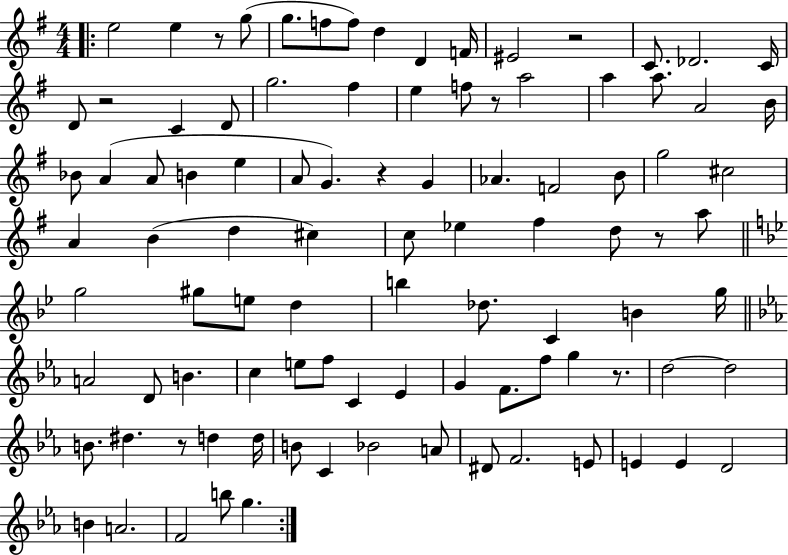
X:1
T:
M:4/4
L:1/8
K:G
|: e4 e2 z (g | g3/2 =f =f) d2 D2 =F/2 | ^E4 z4 | C3/2 _D6 C/2 |
D z4 C2 D | g6 f2 | e2 =f z a4 | a2 a3/2 A4 B/2 |
_B (A2 A =B2 e2 | A G3) z2 G2 | _A3 =F4 B | g4 ^c4 |
A2 (B2 d2 ^c2) | c _e2 f2 d z a ||
K:Bb
g4 ^g =e d2 | =b2 _d3/2 C2 =B2 g/2 ||
K:Cm
=A4 D =B3 | c2 =e f C2 _E2 | G2 F3/2 f g2 z3/2 | d4- d4 |
=B3/2 ^d3 z =d2 =d/2 | =B C2 _B4 =A | ^D F6 =E | =E2 =E2 D4 |
=B2 =A6 | F4 =b g3 :|